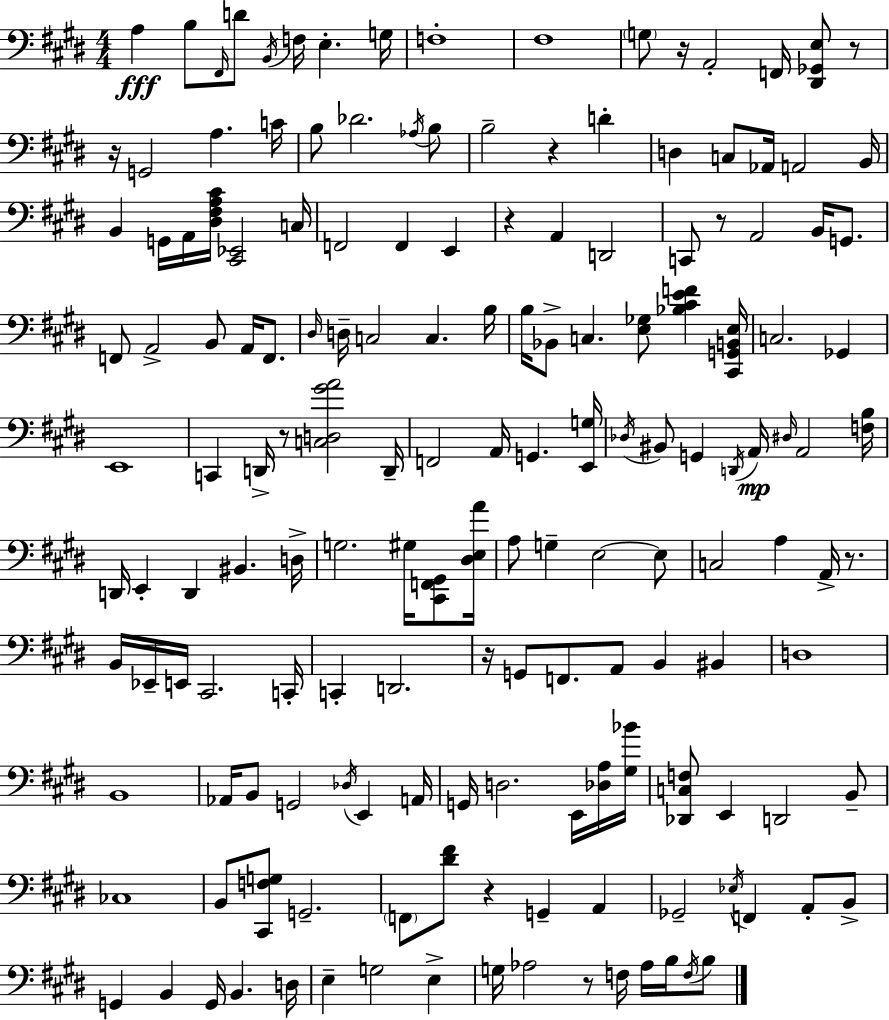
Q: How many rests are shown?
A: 11